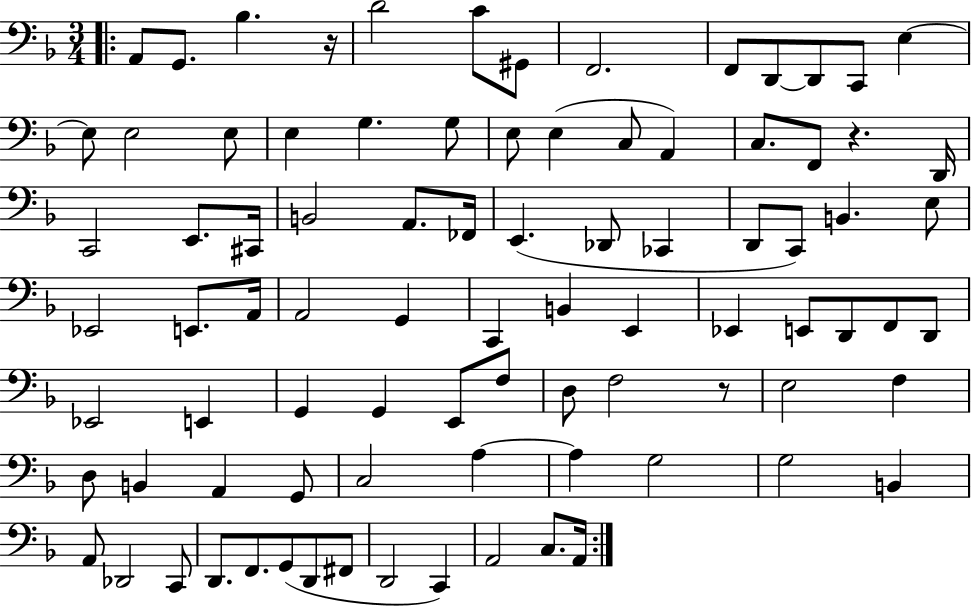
X:1
T:
M:3/4
L:1/8
K:F clef=bass
|: A,, G,,3/2 B,3 z/2 | D4 C ^G,, | F,,6 | F,, D,,- D,, C,, E,2- |
E, E,4 E, | E,2 G,3 G, | E, (E,2 C, A,,2) | C,3/2 F,, z3 D,,/2 |
C,,4 E,,3/2 ^C,,/2 | =B,,4 A,,3/2 _F,,/2 | (E,,3 _D,, _C,,2 | D,, C,,) =B,,3 E, |
_E,,4 =E,,3/2 A,,/2 | A,,4 G,,2 | C,,2 =B,,2 E,,2 | _E,,2 =E,, D,, F,, D,, |
_E,,4 =E,,2 | G,,2 G,,2 E,, F, | D, F,4 z | E,4 F,2 |
D, =B,,2 A,,2 G,, | C,4 A,2- | A,2 G,4 | G,4 =B,,2 |
A,, _D,,4 C,, | D,,3/2 F,,3/2 (G,, D,, ^F,, | D,,4 C,,2) | A,,4 C,3/2 A,,/2 :|